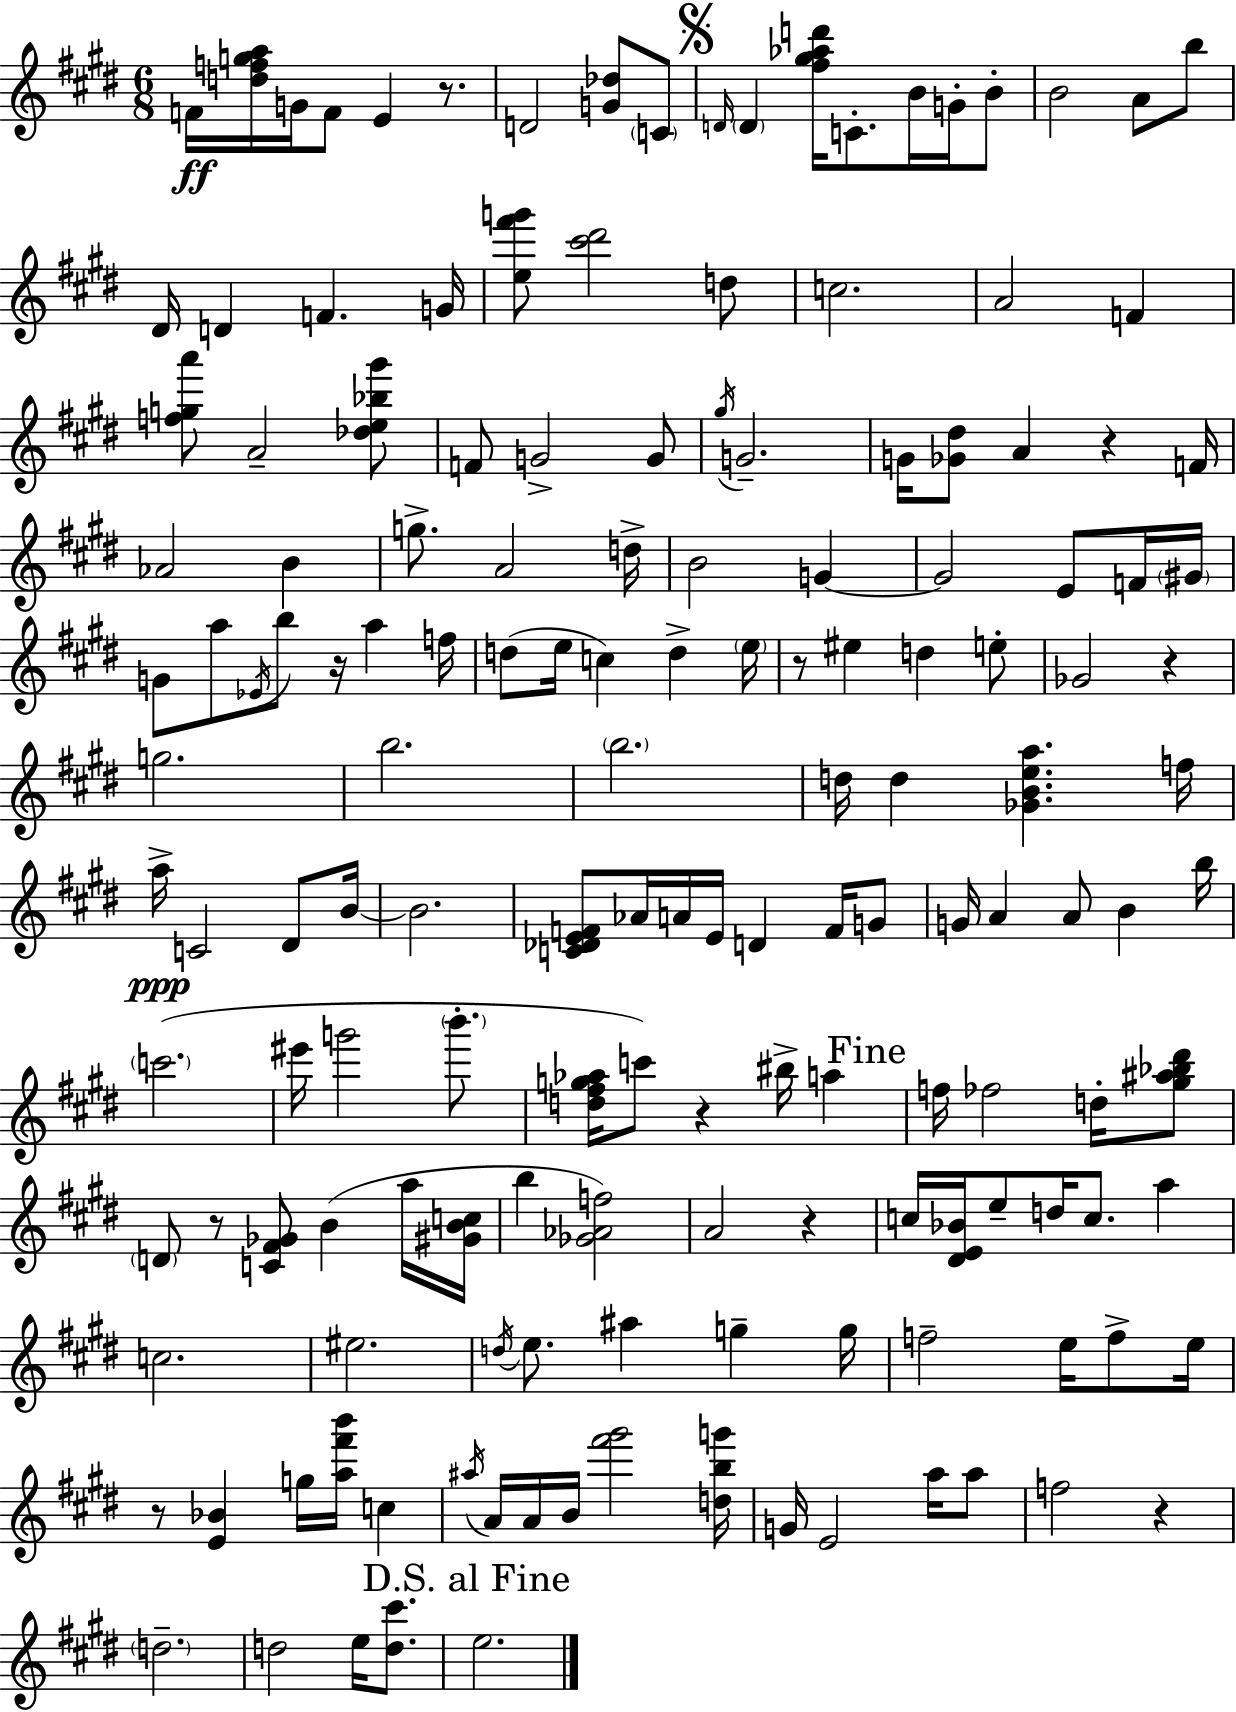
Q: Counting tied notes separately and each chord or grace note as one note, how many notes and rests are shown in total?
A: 157